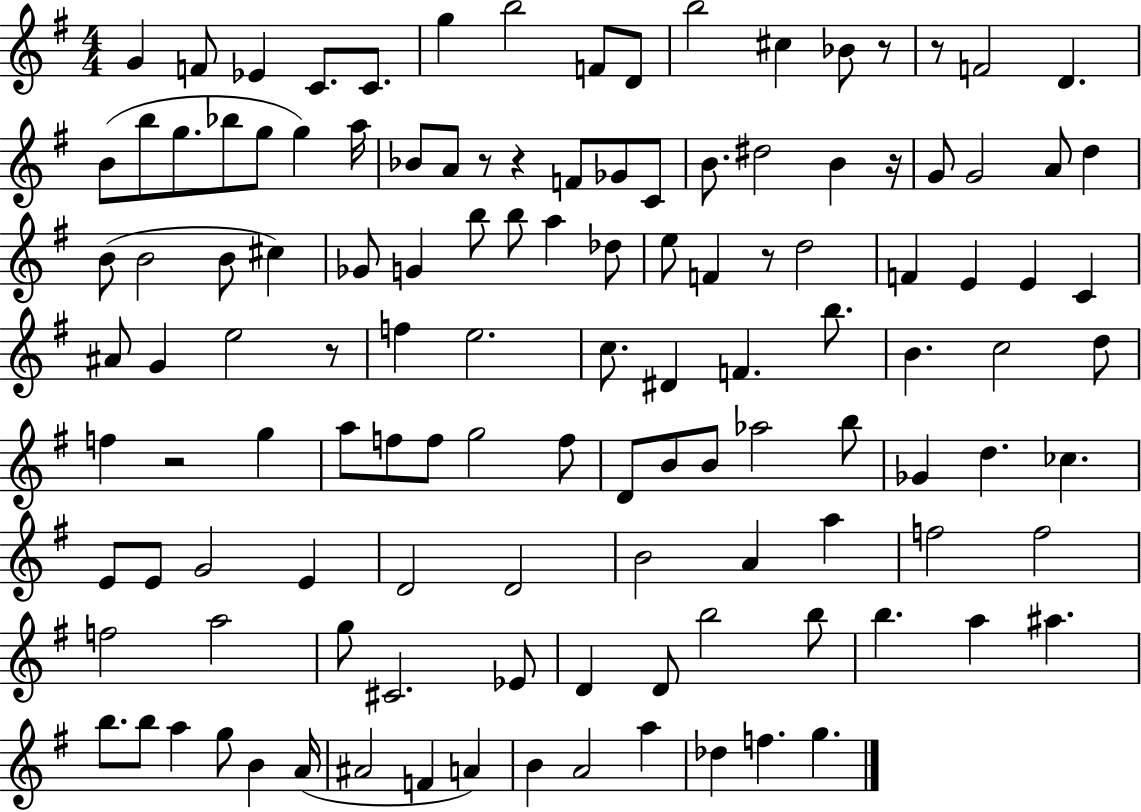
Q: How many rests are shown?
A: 8